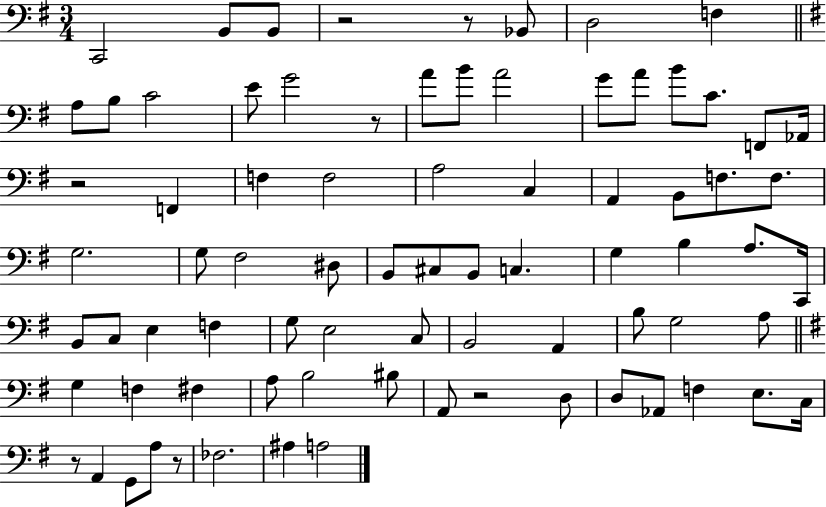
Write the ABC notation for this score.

X:1
T:
M:3/4
L:1/8
K:G clef=bass
C,,4 B,, B,, | z4 z _B,, | D,4 =F,2 ||
K:Em clef=bass
A, B, C4 | E G4 z | A B A4 | G A B C3/2 =F,, _A,,/2 |
z4 =F,,2 | =F,2 =F,4 | A,4 C,2 | A,,2 B,, =F,3/2 =F,3/2 |
G,6 | G, F,4 ^D, | B,, ^C, B,, =C,3 | G,2 B,2 A,3/2 C,,/2 |
B,, C, E,2 =F,2 | G, E,4 C, | B,,4 A,,2 | B, G,4 A, ||
K:G clef=bass
G,2 =F,2 ^F,2 | A, B,4 ^B, | A,, z4 D, | D, _A,, =F,2 E,3/2 C,/2 |
z A,,2 G,, A, z | _F,6 | ^A,2 =A,4 |]